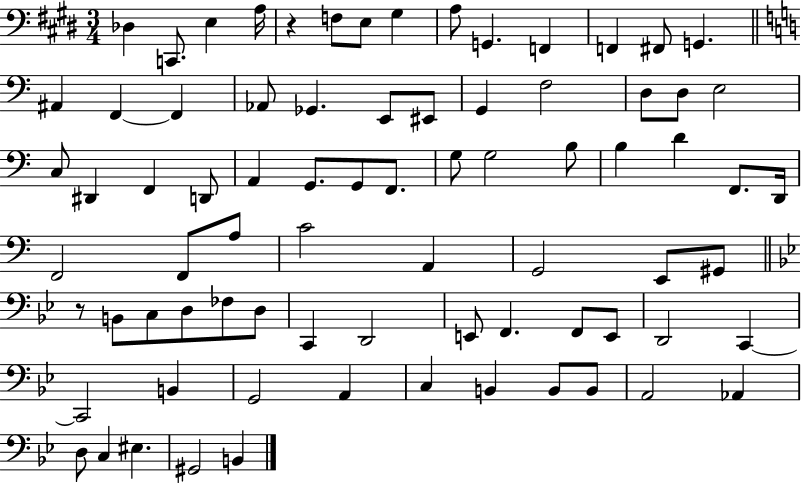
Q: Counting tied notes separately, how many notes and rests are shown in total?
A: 78